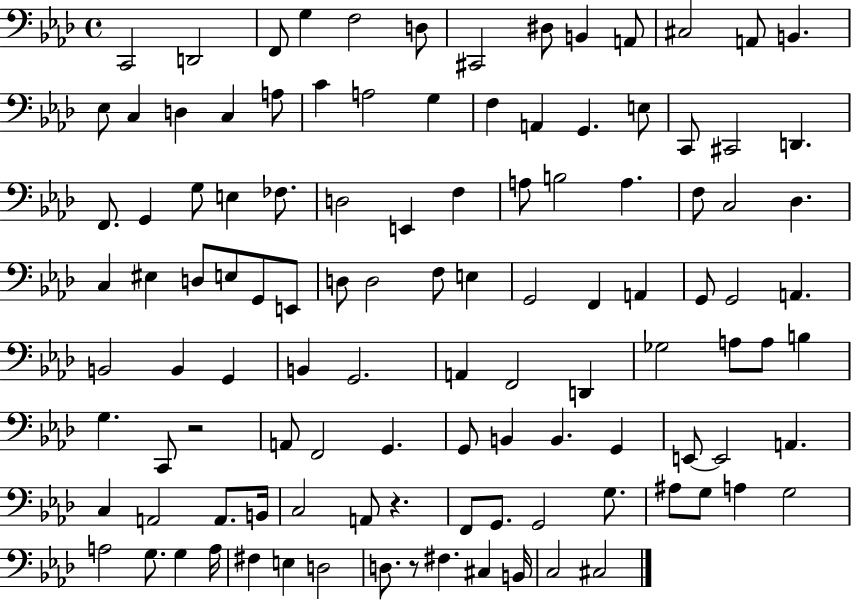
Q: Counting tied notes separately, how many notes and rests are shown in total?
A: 112